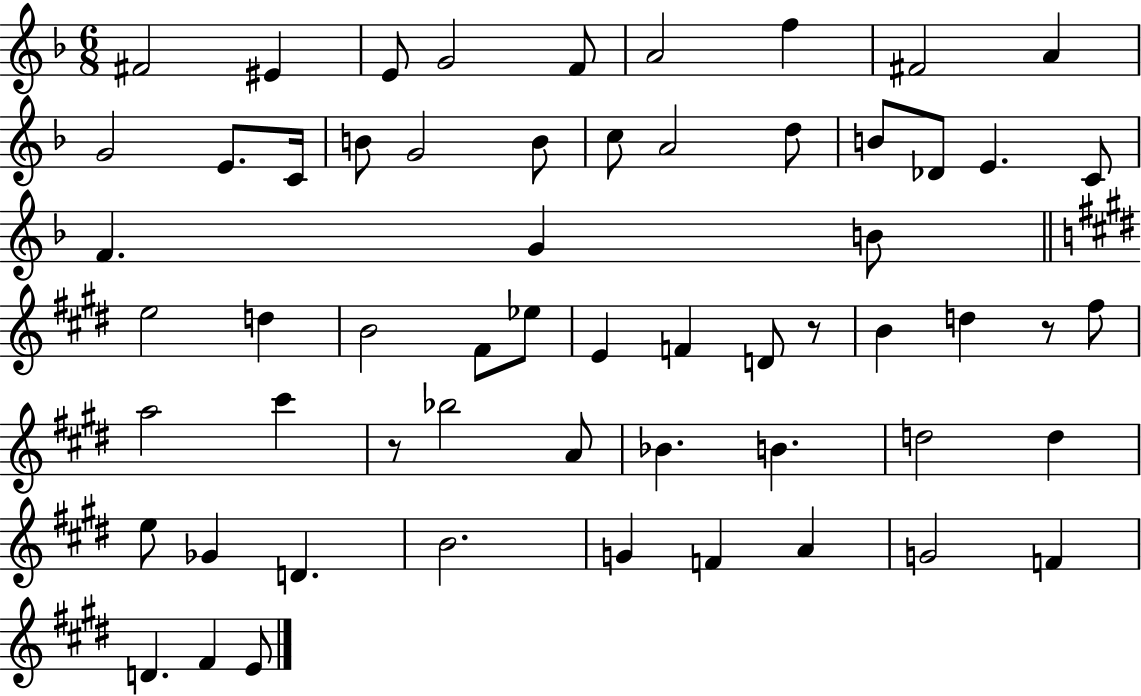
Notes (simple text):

F#4/h E#4/q E4/e G4/h F4/e A4/h F5/q F#4/h A4/q G4/h E4/e. C4/s B4/e G4/h B4/e C5/e A4/h D5/e B4/e Db4/e E4/q. C4/e F4/q. G4/q B4/e E5/h D5/q B4/h F#4/e Eb5/e E4/q F4/q D4/e R/e B4/q D5/q R/e F#5/e A5/h C#6/q R/e Bb5/h A4/e Bb4/q. B4/q. D5/h D5/q E5/e Gb4/q D4/q. B4/h. G4/q F4/q A4/q G4/h F4/q D4/q. F#4/q E4/e